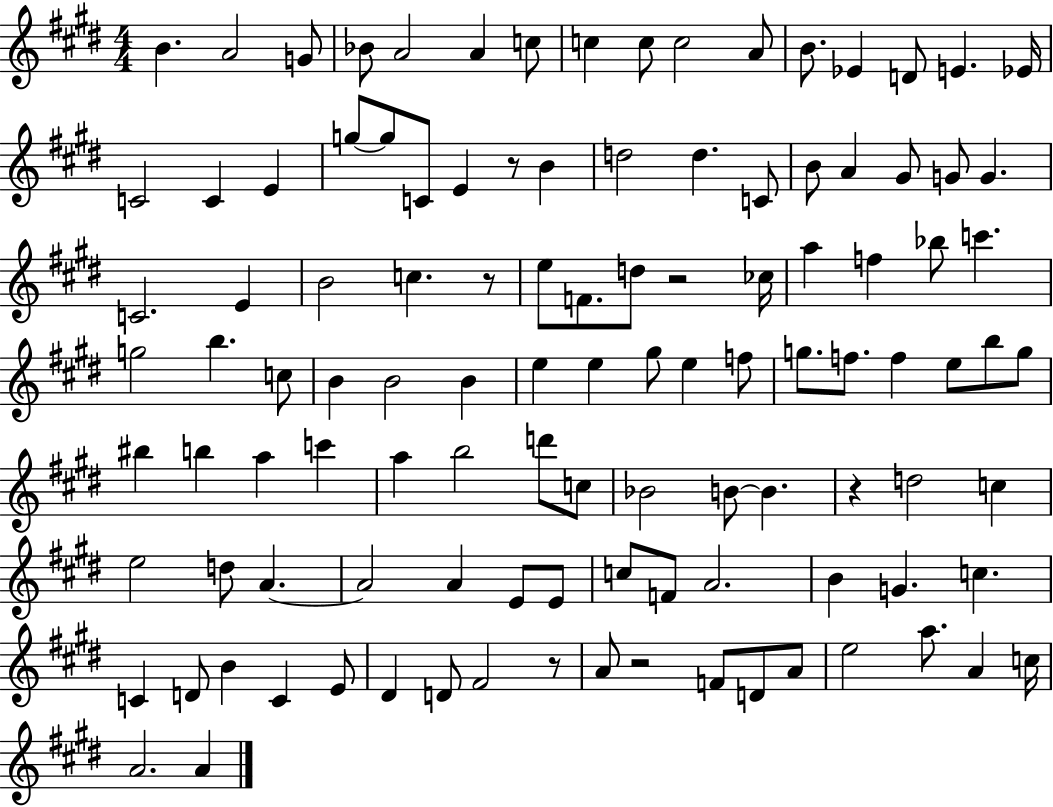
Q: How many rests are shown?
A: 6